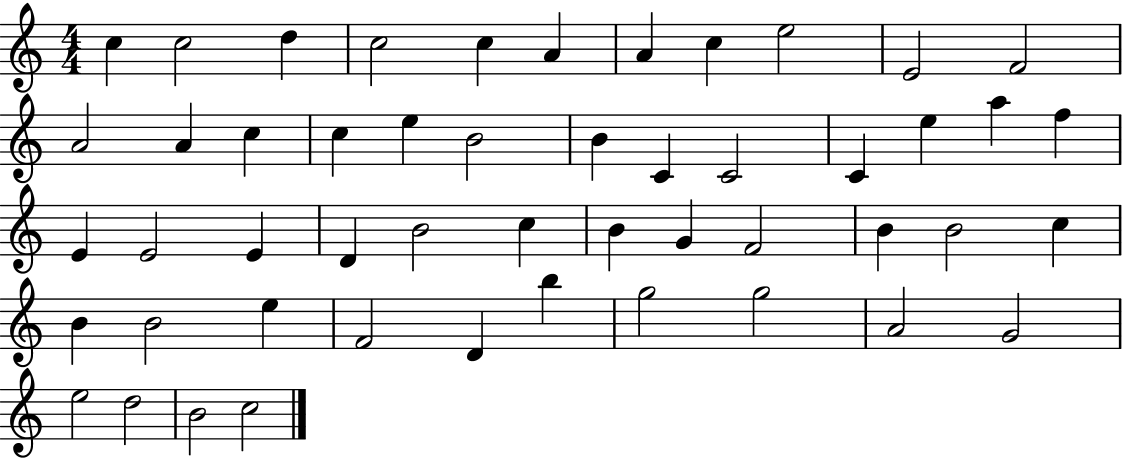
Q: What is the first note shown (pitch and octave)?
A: C5